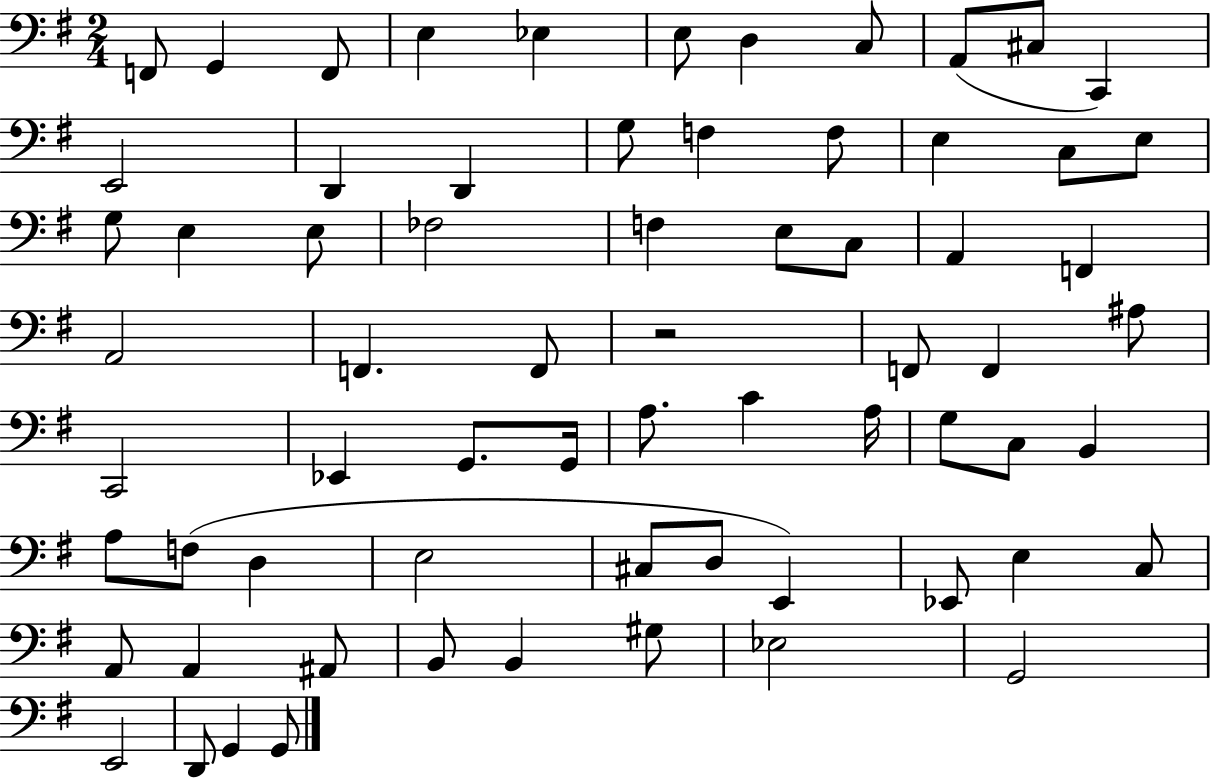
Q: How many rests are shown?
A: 1